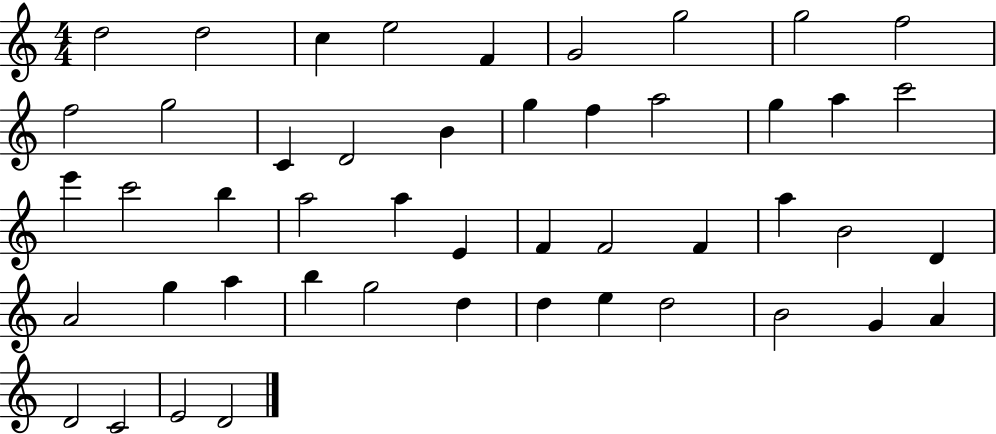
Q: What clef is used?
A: treble